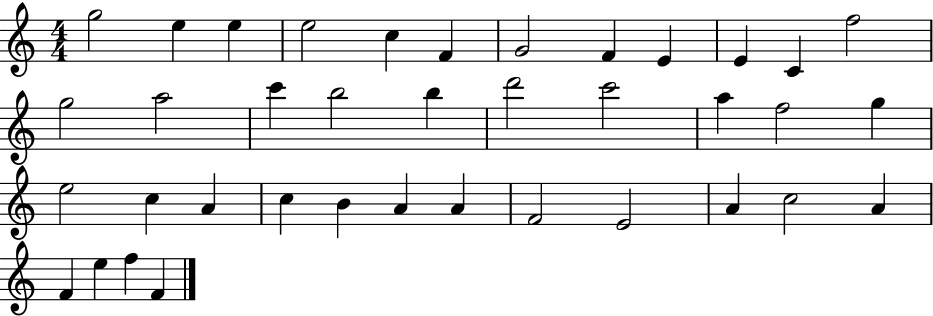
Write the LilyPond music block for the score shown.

{
  \clef treble
  \numericTimeSignature
  \time 4/4
  \key c \major
  g''2 e''4 e''4 | e''2 c''4 f'4 | g'2 f'4 e'4 | e'4 c'4 f''2 | \break g''2 a''2 | c'''4 b''2 b''4 | d'''2 c'''2 | a''4 f''2 g''4 | \break e''2 c''4 a'4 | c''4 b'4 a'4 a'4 | f'2 e'2 | a'4 c''2 a'4 | \break f'4 e''4 f''4 f'4 | \bar "|."
}